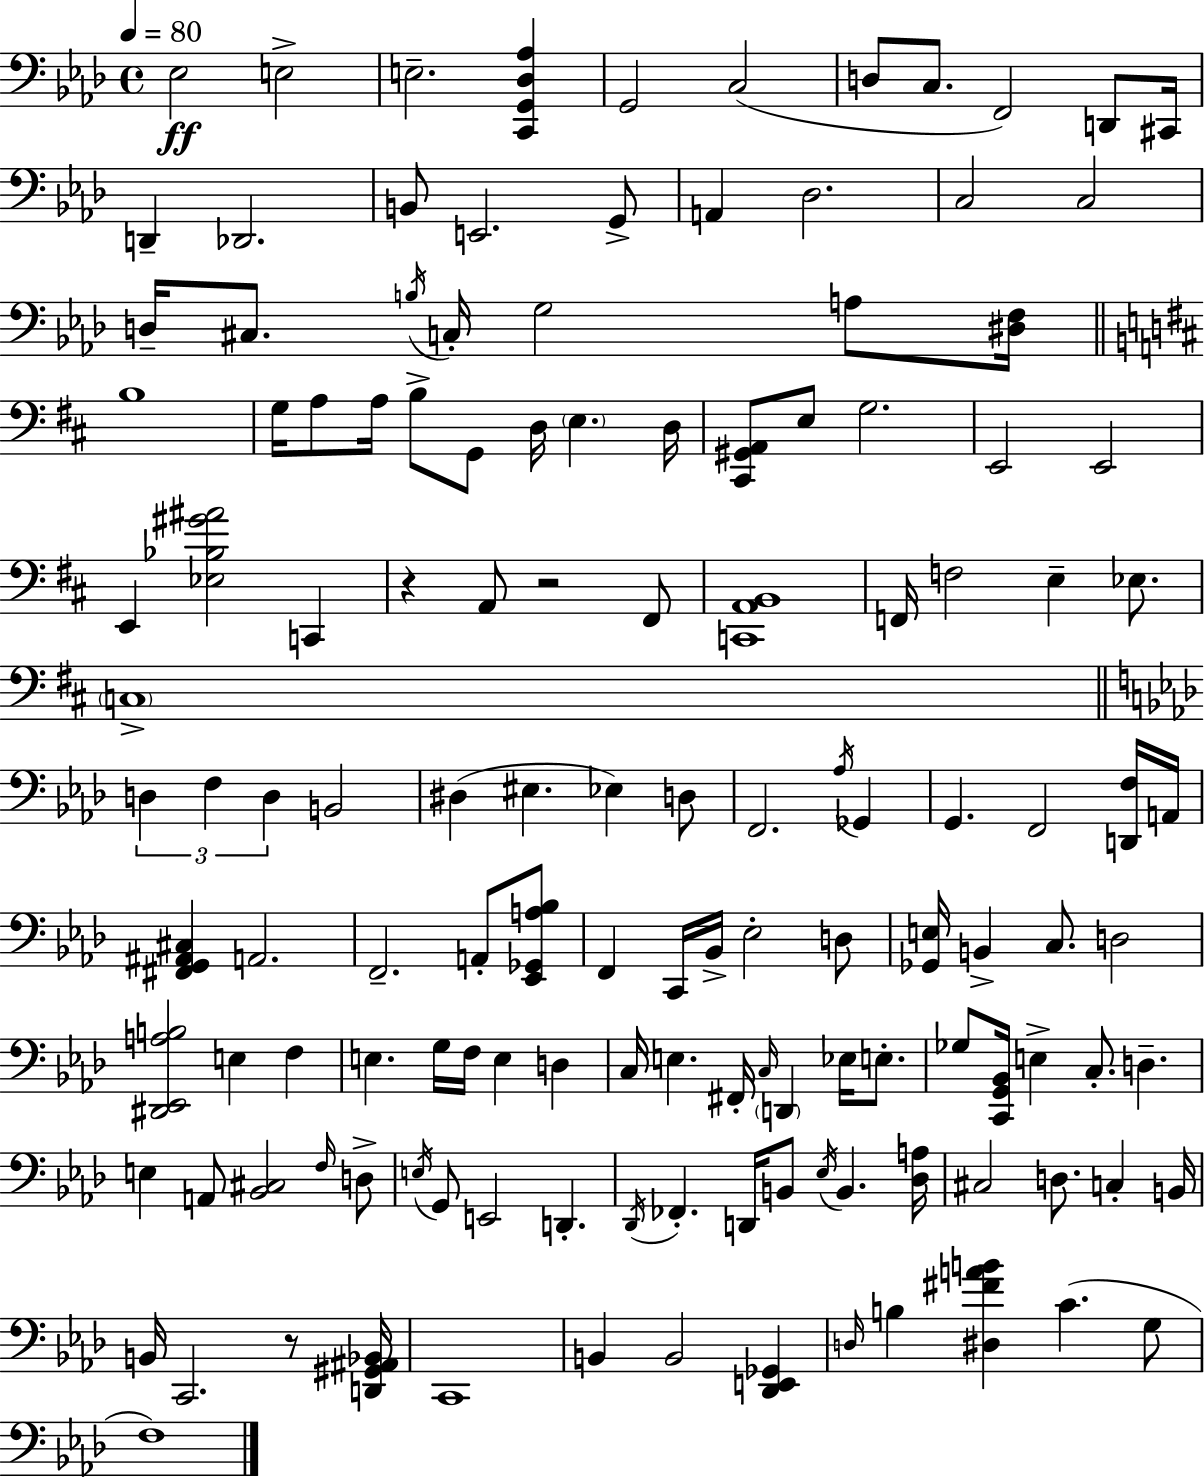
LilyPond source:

{
  \clef bass
  \time 4/4
  \defaultTimeSignature
  \key f \minor
  \tempo 4 = 80
  ees2\ff e2-> | e2.-- <c, g, des aes>4 | g,2 c2( | d8 c8. f,2) d,8 cis,16 | \break d,4-- des,2. | b,8 e,2. g,8-> | a,4 des2. | c2 c2 | \break d16-- cis8. \acciaccatura { b16 } c16-. g2 a8 <dis f>16 | \bar "||" \break \key d \major b1 | g16 a8 a16 b8-> g,8 d16 \parenthesize e4. d16 | <cis, gis, a,>8 e8 g2. | e,2 e,2 | \break e,4 <ees bes gis' ais'>2 c,4 | r4 a,8 r2 fis,8 | <c, a, b,>1 | f,16 f2 e4-- ees8. | \break \parenthesize c1-> | \bar "||" \break \key f \minor \tuplet 3/2 { d4 f4 d4 } b,2 | dis4( eis4. ees4) d8 | f,2. \acciaccatura { aes16 } ges,4 | g,4. f,2 <d, f>16 a,16 | \break <fis, g, ais, cis>4 a,2. | f,2.-- a,8-. <ees, ges, a bes>8 | f,4 c,16 bes,16-> ees2-. d8 | <ges, e>16 b,4-> c8. d2 | \break <dis, ees, a b>2 e4 f4 | e4. g16 f16 e4 d4 | c16 e4. fis,16-. \grace { c16 } \parenthesize d,4 ees16 e8.-. | ges8 <c, g, bes,>16 e4-> c8.-. d4.-- | \break e4 a,8 <bes, cis>2 \grace { f16 } d8-> | \acciaccatura { e16 } g,8 e,2 d,4.-. | \acciaccatura { des,16 } fes,4.-. d,16 b,8 \acciaccatura { ees16 } b,4. <des a>16 | cis2 d8. c4-. b,16 | \break b,16 c,2. r8 <d, gis, ais, bes,>16 | c,1 | b,4 b,2 <des, e, ges,>4 | \grace { d16 } b4 <dis fis' a' b'>4 c'4.( g8 | \break f1) | \bar "|."
}